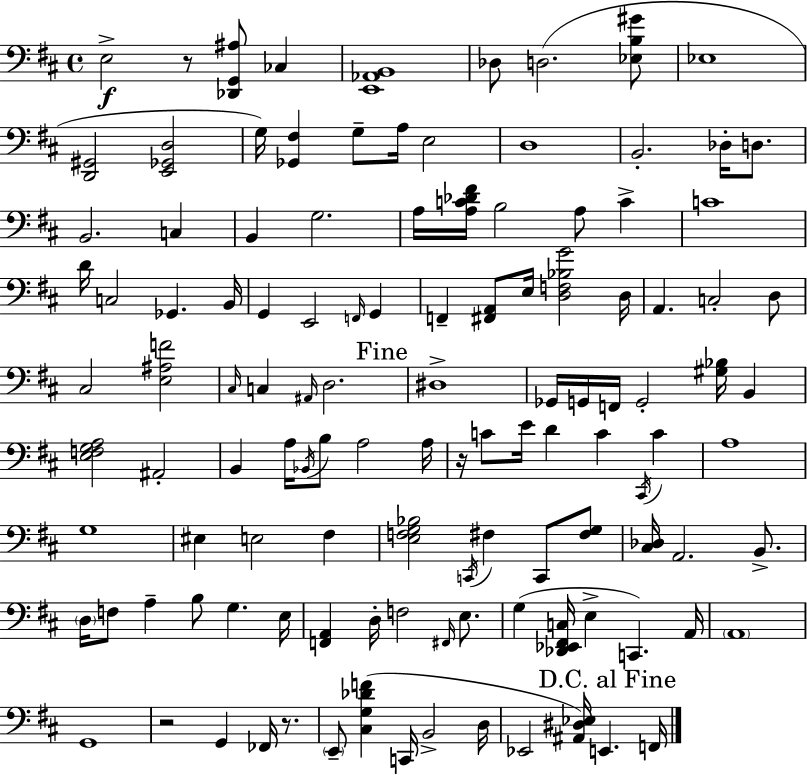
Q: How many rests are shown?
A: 4